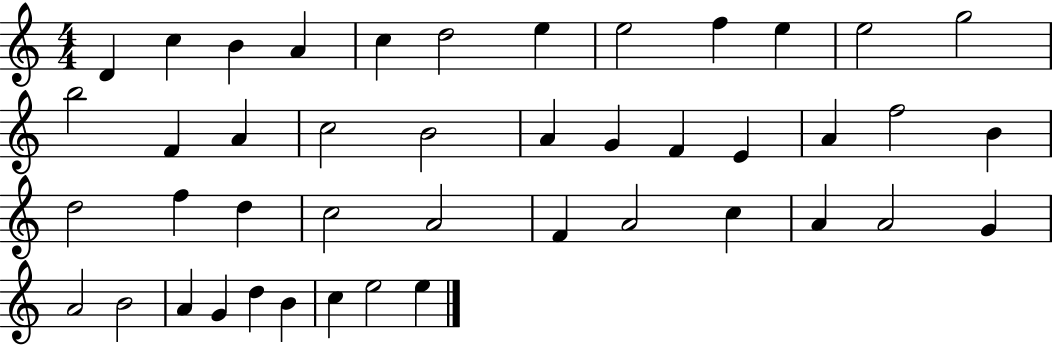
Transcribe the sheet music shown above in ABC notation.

X:1
T:
M:4/4
L:1/8
K:C
D2 c2 B2 A2 | c2 d4 e2 | e4 f2 e2 | e4 g4 |
b4 F2 A2 | c4 B4 | A2 G2 F2 E2 | A2 f4 B2 |
d4 f2 d2 | c4 A4 | F2 A4 c2 | A2 A4 G2 |
A4 B4 | A2 G2 d2 B2 | c2 e4 e2 |]